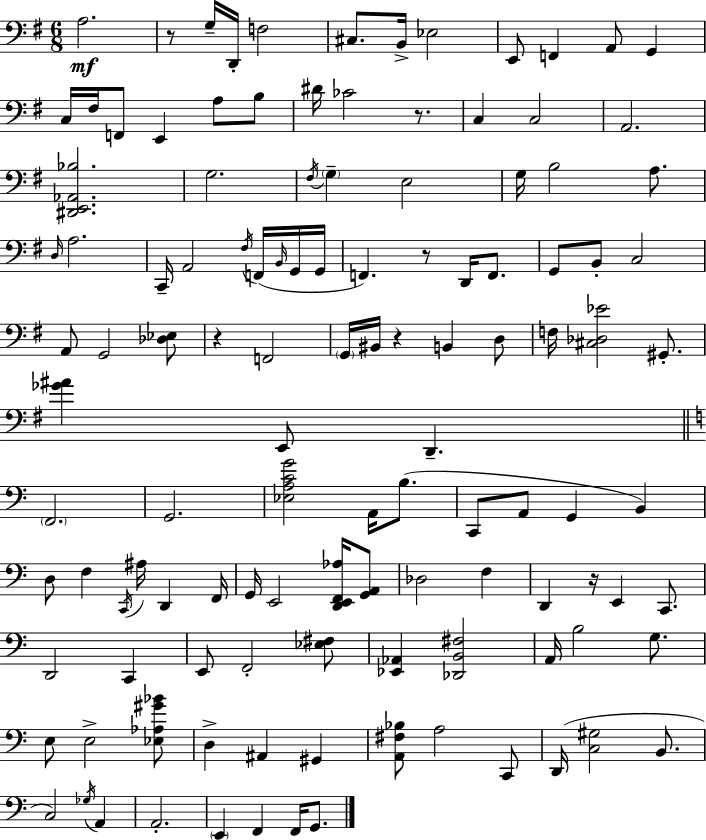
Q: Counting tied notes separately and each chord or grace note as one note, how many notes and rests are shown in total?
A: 119